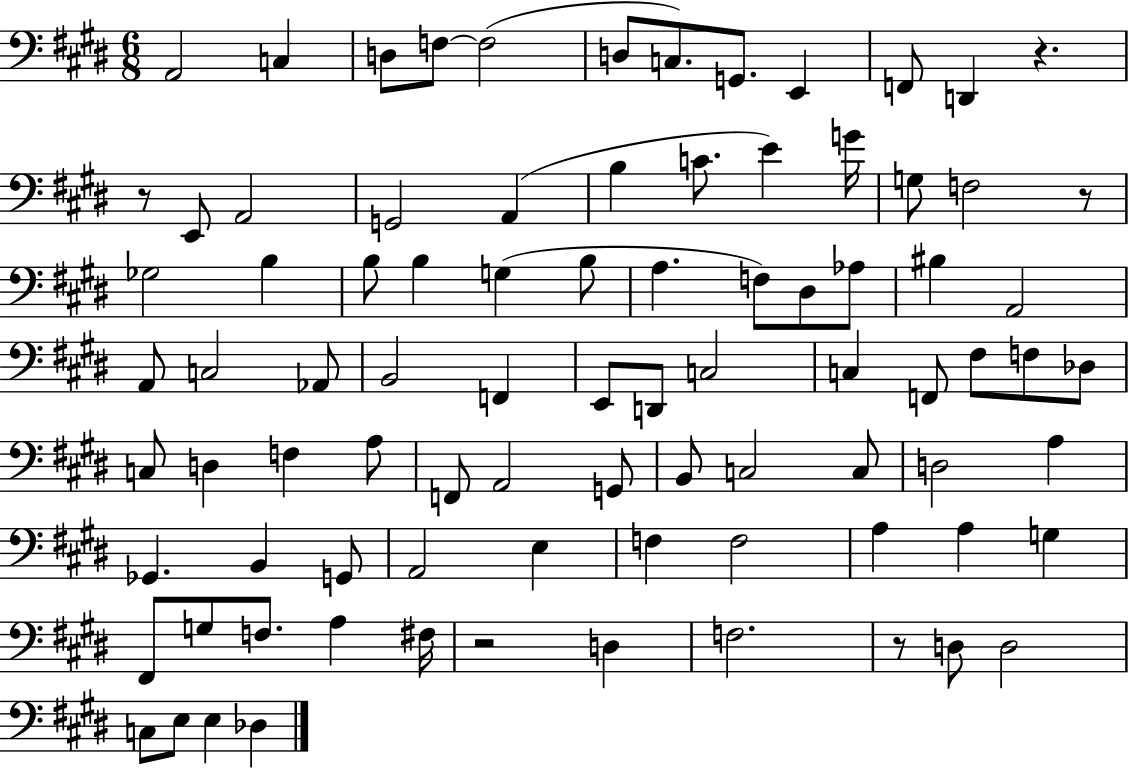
A2/h C3/q D3/e F3/e F3/h D3/e C3/e. G2/e. E2/q F2/e D2/q R/q. R/e E2/e A2/h G2/h A2/q B3/q C4/e. E4/q G4/s G3/e F3/h R/e Gb3/h B3/q B3/e B3/q G3/q B3/e A3/q. F3/e D#3/e Ab3/e B#3/q A2/h A2/e C3/h Ab2/e B2/h F2/q E2/e D2/e C3/h C3/q F2/e F#3/e F3/e Db3/e C3/e D3/q F3/q A3/e F2/e A2/h G2/e B2/e C3/h C3/e D3/h A3/q Gb2/q. B2/q G2/e A2/h E3/q F3/q F3/h A3/q A3/q G3/q F#2/e G3/e F3/e. A3/q F#3/s R/h D3/q F3/h. R/e D3/e D3/h C3/e E3/e E3/q Db3/q